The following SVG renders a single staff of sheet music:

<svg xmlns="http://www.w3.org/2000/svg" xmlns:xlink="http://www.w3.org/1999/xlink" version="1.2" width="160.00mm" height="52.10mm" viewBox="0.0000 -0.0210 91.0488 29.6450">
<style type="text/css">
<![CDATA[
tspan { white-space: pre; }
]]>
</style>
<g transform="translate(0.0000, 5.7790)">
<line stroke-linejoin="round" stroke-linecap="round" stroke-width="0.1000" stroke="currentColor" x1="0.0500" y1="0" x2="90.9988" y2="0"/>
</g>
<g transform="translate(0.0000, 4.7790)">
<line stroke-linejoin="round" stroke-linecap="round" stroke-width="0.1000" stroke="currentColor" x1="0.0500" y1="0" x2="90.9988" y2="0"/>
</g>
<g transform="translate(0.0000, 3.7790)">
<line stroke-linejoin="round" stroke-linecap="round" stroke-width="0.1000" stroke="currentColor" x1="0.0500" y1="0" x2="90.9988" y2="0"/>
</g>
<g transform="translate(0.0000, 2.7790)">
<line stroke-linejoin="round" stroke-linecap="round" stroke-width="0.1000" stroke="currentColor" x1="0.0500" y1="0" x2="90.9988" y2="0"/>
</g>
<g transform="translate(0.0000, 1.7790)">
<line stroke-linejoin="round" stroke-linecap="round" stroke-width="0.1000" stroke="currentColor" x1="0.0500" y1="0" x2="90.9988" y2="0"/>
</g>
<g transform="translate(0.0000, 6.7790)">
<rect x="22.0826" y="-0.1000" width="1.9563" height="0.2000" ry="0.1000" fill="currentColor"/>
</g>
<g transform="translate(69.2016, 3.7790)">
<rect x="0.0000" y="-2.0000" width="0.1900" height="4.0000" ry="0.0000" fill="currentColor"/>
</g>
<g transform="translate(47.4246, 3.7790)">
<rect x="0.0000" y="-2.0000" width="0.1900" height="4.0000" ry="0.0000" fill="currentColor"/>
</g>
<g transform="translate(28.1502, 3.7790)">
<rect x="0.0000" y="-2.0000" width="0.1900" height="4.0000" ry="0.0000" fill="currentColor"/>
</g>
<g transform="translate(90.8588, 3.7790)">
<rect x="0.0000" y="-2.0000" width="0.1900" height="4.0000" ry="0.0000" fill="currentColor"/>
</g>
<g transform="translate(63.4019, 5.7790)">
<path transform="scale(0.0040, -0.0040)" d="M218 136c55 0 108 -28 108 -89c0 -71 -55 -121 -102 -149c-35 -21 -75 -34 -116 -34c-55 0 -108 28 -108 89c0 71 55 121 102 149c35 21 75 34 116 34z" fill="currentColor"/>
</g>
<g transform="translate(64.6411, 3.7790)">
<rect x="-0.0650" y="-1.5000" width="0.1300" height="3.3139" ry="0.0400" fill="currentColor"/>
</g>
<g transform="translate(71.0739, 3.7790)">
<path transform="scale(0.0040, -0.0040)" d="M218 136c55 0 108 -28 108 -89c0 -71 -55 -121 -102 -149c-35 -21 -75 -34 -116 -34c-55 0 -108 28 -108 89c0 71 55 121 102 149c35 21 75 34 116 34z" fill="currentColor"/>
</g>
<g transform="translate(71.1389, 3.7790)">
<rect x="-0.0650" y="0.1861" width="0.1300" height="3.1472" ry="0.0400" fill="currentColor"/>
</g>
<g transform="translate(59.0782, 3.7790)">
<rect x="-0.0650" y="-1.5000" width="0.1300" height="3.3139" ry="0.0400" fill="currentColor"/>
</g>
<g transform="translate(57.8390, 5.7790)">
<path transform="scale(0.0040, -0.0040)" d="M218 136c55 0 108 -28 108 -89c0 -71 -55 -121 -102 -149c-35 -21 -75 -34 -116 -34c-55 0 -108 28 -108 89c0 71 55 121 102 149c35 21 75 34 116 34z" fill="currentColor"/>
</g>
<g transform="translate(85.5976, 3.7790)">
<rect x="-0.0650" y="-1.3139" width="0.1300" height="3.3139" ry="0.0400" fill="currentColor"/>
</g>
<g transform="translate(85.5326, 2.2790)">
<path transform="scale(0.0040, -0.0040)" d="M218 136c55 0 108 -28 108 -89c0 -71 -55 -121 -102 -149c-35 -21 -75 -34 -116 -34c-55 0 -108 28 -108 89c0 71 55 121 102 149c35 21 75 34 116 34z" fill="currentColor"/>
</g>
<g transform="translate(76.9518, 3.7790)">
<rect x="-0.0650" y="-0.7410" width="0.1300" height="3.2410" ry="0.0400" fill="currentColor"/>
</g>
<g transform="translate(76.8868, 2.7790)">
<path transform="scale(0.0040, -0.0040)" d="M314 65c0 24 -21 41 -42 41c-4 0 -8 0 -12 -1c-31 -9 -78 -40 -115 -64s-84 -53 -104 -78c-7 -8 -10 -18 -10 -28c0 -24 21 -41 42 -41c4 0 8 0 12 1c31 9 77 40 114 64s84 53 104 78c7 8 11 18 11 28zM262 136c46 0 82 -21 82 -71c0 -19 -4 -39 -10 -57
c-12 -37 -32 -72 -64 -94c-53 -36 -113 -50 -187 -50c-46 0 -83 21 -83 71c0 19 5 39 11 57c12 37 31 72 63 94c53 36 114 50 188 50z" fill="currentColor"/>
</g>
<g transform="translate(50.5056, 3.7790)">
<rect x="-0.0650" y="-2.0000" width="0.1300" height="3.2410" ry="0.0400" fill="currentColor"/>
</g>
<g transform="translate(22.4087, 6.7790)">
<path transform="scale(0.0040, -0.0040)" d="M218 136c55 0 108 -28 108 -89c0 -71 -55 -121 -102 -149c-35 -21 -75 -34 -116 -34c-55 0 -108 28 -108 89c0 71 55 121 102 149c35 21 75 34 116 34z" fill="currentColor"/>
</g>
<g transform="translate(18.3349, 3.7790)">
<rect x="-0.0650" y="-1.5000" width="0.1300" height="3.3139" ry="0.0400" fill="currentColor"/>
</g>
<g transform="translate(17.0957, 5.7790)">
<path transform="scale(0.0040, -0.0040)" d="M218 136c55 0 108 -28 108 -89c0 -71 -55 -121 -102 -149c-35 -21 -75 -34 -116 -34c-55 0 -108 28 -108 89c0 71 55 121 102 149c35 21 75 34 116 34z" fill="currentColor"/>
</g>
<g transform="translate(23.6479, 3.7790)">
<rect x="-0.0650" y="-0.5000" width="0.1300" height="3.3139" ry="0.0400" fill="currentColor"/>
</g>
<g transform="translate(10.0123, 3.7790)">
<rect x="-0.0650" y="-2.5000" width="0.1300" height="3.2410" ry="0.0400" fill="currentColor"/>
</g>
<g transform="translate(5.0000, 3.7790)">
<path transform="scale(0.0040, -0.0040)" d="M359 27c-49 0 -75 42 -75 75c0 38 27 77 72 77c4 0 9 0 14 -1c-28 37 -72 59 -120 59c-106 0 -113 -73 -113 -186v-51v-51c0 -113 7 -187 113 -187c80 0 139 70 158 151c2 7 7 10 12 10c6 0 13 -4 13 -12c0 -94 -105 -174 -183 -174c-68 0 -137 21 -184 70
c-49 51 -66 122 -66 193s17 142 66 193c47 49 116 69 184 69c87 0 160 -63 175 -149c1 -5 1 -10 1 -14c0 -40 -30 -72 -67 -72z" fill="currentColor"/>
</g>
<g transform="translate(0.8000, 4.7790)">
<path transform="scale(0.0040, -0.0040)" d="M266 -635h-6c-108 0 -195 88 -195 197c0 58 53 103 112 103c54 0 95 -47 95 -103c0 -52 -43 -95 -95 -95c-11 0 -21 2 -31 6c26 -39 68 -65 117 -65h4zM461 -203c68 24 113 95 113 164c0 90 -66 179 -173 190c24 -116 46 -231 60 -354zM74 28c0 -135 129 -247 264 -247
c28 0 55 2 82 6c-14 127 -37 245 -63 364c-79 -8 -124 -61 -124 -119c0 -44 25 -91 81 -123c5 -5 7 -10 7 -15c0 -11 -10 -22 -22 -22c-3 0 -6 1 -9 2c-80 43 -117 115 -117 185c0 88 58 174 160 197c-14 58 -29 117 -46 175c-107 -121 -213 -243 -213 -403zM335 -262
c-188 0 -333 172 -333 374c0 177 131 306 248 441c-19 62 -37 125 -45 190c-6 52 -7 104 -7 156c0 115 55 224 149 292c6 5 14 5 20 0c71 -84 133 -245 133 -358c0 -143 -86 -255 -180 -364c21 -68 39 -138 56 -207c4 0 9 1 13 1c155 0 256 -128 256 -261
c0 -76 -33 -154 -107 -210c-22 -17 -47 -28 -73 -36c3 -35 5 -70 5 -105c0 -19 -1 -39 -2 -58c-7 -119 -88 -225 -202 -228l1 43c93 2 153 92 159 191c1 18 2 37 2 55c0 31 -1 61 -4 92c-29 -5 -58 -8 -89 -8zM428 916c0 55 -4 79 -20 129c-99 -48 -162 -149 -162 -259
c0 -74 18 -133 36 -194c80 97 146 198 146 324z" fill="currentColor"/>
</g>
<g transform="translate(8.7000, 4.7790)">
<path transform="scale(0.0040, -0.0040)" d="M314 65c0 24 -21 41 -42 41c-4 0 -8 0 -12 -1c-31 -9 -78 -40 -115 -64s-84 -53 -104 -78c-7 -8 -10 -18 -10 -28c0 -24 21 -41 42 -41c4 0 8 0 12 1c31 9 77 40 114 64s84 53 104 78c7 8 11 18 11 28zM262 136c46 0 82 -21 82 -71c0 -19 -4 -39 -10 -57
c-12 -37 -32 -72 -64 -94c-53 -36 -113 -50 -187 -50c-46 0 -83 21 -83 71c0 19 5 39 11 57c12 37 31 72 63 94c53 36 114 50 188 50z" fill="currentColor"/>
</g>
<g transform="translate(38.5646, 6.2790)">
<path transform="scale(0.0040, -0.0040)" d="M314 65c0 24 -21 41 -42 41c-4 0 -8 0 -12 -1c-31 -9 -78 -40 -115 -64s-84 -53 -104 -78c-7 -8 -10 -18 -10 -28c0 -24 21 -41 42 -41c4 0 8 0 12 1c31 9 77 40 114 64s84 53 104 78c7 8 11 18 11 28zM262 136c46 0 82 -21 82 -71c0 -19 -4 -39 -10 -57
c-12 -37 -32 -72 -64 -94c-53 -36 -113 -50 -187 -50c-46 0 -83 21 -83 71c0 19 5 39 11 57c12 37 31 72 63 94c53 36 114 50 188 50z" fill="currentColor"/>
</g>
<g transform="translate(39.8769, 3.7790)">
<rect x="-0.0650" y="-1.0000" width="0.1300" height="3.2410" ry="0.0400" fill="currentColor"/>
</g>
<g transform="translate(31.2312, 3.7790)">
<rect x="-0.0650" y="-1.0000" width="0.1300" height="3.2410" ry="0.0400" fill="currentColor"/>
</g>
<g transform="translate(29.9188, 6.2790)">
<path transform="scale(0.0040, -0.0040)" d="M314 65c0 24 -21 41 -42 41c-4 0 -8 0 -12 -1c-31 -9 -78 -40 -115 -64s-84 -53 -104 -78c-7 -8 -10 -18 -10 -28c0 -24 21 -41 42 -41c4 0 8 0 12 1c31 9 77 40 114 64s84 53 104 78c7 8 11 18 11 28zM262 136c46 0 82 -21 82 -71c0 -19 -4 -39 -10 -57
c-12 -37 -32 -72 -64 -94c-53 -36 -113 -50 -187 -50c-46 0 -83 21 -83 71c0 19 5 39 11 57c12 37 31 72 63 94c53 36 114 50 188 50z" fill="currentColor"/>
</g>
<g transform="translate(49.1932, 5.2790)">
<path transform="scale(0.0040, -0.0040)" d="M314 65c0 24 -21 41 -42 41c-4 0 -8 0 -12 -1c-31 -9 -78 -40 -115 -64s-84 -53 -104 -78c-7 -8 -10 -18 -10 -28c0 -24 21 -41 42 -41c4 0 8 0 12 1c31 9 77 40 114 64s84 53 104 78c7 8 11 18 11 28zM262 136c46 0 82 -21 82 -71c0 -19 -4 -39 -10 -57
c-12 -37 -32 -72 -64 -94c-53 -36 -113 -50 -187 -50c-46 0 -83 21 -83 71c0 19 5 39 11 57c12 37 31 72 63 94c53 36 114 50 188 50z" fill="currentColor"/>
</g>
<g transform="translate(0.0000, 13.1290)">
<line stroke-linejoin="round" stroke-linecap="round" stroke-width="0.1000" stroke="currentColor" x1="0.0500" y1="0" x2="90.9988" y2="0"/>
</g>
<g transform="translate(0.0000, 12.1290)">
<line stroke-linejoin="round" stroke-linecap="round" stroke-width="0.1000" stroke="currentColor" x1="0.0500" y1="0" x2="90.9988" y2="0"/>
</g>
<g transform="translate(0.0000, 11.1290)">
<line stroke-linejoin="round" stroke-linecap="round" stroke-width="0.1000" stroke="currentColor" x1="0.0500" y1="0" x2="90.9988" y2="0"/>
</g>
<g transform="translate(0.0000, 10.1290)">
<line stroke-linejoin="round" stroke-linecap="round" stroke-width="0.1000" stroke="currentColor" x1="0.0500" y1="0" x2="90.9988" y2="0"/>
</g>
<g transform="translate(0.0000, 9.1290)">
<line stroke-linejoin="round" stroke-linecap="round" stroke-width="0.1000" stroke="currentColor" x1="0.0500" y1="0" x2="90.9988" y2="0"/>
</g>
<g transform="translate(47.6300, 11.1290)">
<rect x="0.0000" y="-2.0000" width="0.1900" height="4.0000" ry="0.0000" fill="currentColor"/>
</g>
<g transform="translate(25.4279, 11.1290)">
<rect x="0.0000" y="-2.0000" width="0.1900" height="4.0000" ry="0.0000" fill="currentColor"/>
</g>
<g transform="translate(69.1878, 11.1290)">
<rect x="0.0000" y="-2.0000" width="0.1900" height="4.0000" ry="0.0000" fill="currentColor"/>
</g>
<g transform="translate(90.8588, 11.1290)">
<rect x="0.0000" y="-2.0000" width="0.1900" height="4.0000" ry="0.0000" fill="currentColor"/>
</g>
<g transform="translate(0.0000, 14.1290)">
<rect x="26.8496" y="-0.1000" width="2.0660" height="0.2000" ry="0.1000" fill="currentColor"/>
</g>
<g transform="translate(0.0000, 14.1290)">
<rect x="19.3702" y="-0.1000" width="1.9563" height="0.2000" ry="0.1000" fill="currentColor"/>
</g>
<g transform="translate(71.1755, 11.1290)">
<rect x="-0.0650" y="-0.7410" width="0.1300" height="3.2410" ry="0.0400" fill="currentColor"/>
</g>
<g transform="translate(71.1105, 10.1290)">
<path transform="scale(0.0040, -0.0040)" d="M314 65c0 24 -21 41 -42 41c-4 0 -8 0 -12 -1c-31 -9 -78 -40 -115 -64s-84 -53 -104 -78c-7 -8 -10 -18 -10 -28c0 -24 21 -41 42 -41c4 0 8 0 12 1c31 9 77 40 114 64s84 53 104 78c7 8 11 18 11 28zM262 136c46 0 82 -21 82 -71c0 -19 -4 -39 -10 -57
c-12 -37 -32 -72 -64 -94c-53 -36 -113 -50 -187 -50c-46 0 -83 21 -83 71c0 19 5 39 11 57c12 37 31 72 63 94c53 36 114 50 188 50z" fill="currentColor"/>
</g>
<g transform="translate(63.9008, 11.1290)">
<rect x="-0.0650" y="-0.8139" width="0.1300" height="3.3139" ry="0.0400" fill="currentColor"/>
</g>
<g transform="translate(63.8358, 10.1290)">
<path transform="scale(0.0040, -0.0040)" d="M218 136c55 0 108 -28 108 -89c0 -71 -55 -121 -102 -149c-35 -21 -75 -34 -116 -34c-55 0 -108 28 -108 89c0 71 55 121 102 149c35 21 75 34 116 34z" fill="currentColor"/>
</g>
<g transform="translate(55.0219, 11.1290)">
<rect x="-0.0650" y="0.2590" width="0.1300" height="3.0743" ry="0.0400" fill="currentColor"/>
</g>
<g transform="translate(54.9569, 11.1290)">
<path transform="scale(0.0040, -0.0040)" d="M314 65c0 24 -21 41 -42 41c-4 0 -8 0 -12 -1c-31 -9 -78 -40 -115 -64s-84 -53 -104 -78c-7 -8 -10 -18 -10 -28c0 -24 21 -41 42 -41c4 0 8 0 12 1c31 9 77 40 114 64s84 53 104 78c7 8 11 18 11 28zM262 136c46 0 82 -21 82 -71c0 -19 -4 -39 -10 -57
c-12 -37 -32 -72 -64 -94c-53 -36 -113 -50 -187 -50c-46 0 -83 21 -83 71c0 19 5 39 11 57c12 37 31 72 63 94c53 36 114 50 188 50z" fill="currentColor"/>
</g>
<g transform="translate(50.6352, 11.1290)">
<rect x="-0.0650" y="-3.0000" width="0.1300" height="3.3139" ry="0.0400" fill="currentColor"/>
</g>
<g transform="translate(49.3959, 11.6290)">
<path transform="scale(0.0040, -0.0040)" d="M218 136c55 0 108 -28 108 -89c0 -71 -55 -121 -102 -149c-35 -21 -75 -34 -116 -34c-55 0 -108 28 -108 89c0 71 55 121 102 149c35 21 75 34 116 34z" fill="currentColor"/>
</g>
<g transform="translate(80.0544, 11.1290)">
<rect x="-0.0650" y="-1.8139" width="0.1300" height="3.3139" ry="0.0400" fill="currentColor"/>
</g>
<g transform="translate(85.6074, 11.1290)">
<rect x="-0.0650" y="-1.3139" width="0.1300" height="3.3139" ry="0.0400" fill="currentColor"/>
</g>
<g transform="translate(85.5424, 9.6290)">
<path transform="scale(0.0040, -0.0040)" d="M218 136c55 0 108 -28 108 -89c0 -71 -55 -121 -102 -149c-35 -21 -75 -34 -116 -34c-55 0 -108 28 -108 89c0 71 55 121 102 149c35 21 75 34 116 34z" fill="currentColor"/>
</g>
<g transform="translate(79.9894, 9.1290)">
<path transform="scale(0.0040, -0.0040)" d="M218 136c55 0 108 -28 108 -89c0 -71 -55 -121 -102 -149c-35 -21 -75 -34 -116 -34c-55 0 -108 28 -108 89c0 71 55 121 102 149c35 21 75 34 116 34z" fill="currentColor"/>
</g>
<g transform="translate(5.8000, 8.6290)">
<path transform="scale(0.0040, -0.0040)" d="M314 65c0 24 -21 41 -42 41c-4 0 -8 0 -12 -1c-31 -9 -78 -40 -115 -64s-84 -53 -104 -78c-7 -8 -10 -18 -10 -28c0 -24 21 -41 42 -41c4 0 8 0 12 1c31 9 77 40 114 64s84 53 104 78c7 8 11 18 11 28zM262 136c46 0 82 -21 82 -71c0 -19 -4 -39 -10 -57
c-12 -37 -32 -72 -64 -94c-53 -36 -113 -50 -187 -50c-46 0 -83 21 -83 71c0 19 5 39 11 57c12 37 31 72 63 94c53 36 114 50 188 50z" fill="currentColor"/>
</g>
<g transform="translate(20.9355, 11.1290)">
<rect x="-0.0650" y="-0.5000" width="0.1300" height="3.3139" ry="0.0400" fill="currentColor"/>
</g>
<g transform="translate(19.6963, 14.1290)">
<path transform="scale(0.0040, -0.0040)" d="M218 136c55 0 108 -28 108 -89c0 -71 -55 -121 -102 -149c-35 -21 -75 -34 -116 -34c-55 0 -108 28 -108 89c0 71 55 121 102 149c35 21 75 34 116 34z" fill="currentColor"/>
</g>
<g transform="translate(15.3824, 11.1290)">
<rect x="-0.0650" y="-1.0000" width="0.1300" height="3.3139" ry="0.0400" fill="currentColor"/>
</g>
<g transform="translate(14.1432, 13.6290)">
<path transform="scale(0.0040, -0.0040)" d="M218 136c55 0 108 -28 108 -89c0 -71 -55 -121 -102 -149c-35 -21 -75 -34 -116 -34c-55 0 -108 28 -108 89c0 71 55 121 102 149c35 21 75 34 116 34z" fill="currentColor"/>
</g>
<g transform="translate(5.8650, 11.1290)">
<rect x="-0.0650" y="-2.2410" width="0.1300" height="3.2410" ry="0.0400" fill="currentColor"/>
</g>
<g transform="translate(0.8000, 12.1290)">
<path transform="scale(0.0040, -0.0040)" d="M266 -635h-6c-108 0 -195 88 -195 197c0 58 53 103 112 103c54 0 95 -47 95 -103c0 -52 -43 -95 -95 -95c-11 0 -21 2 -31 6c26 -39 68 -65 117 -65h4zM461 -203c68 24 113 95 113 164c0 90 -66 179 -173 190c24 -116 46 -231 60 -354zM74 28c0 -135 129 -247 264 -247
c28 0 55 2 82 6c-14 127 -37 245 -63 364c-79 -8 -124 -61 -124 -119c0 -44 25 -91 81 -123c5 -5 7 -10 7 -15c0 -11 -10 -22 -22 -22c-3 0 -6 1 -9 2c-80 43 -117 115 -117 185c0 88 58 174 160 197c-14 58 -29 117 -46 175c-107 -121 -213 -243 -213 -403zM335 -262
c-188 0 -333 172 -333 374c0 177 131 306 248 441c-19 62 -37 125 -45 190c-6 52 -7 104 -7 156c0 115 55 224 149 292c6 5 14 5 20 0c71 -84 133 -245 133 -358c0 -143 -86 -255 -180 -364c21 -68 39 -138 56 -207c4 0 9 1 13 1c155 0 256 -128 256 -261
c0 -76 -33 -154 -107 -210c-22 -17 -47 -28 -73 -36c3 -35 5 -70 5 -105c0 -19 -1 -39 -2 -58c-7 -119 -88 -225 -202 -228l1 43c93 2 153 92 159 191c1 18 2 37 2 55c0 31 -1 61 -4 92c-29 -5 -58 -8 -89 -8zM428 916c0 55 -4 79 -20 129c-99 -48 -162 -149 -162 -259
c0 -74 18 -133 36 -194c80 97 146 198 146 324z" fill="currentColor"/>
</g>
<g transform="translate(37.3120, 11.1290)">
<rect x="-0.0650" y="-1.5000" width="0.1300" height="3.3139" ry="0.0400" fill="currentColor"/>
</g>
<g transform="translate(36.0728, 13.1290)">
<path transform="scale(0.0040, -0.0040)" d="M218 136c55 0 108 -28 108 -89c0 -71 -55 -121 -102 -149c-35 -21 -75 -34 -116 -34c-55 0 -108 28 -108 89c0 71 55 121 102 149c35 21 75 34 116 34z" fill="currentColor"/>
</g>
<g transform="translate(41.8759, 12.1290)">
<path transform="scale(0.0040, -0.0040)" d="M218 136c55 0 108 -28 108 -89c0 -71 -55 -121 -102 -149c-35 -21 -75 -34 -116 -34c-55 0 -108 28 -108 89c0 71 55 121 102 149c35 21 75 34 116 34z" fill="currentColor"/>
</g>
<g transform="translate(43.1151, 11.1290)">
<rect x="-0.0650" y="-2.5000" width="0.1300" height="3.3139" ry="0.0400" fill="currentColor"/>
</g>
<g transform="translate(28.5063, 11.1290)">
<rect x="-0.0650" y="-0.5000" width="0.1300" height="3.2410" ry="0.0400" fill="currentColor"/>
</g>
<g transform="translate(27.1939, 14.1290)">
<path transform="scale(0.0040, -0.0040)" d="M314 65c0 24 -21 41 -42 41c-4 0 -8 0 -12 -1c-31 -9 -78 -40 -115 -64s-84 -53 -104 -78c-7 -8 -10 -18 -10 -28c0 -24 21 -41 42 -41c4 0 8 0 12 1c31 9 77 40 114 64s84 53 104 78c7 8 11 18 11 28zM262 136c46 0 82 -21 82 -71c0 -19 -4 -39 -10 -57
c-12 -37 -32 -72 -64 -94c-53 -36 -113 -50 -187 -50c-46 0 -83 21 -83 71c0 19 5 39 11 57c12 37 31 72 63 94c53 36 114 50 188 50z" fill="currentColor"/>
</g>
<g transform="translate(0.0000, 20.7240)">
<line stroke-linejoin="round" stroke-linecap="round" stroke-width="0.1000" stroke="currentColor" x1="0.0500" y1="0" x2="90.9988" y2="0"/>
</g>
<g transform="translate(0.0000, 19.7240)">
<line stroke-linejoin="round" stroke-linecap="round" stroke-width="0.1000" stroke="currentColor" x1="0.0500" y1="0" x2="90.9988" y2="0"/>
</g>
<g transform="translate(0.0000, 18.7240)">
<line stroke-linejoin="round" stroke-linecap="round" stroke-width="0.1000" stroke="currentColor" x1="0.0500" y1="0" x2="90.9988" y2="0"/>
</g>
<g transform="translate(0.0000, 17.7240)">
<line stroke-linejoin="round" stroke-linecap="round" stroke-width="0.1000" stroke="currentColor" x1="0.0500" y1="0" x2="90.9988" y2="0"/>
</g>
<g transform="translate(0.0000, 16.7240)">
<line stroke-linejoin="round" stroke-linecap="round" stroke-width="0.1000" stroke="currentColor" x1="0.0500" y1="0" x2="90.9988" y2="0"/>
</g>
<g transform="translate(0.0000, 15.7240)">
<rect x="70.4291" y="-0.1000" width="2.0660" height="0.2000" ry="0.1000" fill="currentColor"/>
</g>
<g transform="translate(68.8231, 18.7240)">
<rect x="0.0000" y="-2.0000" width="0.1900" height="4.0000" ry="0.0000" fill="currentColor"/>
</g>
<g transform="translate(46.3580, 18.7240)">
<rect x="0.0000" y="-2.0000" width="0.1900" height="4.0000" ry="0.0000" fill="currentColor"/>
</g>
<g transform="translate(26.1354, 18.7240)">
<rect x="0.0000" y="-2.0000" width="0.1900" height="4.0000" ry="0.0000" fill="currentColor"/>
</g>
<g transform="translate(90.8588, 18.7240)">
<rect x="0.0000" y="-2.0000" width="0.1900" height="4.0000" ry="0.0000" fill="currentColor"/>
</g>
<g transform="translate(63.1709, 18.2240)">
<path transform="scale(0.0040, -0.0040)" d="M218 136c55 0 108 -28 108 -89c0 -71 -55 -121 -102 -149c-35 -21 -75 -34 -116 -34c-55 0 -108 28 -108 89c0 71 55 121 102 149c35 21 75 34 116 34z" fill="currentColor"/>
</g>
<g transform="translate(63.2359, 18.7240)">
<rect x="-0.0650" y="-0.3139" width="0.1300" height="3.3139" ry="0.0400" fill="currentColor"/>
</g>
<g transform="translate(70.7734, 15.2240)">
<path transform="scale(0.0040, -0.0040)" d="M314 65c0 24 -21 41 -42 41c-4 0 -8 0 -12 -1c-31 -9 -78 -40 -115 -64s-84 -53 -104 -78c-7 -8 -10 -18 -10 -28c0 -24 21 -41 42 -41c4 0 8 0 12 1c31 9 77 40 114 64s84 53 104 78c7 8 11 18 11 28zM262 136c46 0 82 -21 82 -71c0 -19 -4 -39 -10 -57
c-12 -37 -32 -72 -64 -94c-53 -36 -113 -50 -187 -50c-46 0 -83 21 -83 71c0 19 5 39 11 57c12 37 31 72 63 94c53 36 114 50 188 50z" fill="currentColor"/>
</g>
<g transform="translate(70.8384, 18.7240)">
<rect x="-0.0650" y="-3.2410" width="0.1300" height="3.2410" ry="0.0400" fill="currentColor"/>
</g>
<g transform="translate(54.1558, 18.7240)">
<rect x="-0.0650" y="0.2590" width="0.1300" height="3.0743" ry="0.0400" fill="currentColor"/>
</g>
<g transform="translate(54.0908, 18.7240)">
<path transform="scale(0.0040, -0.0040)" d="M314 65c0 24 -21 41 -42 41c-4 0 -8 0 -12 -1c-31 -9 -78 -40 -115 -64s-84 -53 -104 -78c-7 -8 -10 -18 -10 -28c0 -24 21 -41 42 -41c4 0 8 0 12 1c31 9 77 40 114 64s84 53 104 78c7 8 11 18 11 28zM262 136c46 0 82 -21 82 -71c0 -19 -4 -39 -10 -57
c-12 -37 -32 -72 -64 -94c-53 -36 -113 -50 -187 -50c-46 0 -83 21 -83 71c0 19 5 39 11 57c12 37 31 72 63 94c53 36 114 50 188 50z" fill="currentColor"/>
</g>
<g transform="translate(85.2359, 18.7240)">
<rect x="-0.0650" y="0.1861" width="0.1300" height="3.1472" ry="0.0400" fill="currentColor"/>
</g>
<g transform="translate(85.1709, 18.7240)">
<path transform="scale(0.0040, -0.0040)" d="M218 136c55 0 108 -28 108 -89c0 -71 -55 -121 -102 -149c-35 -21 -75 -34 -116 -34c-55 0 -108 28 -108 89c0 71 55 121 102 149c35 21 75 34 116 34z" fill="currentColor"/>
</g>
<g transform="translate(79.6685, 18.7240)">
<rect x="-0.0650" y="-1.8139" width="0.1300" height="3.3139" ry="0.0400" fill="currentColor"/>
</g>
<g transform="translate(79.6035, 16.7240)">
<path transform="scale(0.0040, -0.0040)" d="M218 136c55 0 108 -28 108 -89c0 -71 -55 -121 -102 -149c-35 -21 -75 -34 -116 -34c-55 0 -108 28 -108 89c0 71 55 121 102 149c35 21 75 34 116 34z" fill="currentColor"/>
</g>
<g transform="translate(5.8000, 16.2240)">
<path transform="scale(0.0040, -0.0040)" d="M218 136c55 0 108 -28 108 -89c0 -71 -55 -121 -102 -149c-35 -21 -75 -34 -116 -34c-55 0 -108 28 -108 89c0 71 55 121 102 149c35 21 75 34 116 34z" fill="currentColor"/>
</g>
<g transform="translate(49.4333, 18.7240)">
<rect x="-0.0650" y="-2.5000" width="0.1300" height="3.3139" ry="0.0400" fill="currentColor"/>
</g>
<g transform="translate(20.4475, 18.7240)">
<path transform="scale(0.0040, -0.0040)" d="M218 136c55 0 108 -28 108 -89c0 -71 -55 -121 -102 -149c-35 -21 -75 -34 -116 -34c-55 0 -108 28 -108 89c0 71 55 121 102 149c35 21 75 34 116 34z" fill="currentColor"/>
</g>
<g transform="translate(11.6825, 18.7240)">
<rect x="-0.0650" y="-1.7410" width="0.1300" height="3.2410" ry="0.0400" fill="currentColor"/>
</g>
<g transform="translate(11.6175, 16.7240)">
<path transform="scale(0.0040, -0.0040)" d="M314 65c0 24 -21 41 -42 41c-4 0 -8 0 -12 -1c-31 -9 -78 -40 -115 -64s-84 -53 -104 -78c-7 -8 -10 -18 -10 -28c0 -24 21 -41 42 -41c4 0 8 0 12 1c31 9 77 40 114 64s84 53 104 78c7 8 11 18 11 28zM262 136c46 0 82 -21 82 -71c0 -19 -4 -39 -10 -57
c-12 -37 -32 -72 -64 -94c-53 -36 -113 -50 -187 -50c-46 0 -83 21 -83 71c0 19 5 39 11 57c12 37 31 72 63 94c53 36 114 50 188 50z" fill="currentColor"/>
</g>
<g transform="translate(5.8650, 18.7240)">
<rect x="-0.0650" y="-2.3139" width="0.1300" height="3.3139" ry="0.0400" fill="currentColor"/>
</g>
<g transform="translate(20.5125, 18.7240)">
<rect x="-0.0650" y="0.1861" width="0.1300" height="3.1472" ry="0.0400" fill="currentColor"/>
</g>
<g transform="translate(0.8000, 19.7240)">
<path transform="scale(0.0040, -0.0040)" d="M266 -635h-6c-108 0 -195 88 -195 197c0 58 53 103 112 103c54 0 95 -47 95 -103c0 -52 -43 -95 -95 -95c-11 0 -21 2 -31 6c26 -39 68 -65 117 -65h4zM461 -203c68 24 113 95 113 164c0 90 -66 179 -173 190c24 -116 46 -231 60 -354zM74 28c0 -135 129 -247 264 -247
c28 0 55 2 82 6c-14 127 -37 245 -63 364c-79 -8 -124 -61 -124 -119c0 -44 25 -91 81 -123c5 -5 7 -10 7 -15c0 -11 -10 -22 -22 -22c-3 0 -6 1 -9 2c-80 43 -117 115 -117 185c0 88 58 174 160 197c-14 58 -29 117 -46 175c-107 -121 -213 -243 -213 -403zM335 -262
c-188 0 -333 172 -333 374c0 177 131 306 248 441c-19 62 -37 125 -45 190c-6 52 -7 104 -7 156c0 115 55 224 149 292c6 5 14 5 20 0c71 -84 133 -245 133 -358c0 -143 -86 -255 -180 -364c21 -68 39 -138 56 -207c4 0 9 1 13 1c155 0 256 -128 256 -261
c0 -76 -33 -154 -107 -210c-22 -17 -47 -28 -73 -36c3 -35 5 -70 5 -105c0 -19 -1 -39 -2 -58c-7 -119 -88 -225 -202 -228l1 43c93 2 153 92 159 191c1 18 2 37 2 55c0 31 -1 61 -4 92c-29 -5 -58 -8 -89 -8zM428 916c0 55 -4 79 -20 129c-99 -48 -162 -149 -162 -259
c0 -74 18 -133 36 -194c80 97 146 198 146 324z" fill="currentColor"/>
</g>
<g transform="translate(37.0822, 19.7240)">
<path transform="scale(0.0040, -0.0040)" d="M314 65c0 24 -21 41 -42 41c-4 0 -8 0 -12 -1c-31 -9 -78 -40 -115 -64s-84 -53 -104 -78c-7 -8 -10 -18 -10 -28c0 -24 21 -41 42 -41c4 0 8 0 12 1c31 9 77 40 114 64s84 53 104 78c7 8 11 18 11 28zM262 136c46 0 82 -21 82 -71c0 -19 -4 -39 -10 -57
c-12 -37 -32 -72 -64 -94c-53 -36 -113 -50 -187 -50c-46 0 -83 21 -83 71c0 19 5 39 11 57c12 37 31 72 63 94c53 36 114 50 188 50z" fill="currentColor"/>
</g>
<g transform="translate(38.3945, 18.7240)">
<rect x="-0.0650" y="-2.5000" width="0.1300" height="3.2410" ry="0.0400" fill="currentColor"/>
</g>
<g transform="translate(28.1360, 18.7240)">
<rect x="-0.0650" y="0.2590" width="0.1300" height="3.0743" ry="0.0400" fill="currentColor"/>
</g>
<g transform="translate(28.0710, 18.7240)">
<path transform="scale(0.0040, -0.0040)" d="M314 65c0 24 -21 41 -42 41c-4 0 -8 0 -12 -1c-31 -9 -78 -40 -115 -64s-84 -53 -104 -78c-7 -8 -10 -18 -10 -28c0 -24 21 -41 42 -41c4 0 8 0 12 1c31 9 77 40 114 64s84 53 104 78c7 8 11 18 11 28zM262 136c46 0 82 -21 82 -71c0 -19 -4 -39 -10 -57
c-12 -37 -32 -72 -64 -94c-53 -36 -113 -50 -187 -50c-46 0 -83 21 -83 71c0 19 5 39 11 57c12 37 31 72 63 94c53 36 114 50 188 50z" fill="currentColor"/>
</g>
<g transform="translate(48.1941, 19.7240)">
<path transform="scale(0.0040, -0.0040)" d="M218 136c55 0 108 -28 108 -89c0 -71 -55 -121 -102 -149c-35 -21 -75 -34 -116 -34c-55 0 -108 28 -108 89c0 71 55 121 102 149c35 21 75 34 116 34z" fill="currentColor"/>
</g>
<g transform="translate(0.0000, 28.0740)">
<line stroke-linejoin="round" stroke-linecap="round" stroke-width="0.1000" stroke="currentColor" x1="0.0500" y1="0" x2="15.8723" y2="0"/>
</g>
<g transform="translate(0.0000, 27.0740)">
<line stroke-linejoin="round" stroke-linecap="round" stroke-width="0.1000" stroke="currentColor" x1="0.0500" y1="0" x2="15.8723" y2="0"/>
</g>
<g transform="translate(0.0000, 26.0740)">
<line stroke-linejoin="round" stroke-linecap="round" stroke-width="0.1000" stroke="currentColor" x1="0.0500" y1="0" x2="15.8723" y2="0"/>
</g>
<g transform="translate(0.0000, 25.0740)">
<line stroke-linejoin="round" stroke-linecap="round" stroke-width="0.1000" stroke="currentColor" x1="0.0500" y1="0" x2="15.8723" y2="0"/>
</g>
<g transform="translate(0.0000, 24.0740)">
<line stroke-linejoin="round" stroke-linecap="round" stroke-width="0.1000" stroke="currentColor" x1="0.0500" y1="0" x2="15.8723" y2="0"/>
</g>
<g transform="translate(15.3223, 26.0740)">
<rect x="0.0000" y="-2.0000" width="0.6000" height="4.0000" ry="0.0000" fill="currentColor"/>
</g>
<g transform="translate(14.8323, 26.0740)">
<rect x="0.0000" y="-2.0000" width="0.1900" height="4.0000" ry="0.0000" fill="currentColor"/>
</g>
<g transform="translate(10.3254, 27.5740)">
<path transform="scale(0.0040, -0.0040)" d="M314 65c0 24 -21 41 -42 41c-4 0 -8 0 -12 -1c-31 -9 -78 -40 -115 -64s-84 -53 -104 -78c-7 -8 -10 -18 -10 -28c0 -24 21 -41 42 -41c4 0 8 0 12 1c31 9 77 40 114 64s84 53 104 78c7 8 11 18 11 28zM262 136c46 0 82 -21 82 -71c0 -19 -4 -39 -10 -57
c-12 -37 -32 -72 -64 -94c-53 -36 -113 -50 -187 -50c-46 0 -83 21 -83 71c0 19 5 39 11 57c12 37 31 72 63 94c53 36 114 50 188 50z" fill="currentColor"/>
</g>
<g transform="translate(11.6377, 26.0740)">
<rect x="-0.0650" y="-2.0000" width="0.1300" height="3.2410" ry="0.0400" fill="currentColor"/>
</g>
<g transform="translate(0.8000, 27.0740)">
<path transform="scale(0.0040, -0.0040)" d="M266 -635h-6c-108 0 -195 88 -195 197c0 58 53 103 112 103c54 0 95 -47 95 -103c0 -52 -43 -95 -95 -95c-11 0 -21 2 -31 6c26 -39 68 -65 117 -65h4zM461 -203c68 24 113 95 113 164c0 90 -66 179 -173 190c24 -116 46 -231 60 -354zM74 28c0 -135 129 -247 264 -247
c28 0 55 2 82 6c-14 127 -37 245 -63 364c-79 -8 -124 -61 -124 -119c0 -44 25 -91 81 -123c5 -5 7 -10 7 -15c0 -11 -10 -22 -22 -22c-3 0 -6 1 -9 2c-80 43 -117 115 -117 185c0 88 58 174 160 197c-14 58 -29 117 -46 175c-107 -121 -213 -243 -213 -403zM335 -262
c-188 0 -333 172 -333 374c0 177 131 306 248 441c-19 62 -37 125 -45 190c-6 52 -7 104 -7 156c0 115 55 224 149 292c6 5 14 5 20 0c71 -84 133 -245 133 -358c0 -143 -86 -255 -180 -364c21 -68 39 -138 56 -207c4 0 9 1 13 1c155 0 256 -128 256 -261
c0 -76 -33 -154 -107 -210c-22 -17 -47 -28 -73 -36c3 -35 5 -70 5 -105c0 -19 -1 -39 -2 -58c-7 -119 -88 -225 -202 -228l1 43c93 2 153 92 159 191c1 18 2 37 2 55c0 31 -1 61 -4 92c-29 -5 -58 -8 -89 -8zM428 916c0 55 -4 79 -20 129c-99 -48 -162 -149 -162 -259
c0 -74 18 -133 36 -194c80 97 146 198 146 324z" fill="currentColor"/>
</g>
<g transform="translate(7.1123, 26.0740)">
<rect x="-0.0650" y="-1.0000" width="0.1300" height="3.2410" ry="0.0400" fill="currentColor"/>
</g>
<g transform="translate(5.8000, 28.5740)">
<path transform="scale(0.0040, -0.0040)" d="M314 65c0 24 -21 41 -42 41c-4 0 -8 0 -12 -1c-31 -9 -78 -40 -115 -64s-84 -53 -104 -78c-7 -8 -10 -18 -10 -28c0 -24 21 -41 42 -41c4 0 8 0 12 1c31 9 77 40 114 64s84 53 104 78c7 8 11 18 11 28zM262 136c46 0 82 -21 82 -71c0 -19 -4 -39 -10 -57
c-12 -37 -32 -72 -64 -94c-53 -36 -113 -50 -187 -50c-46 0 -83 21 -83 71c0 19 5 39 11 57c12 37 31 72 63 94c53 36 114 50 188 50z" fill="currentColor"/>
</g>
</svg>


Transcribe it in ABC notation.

X:1
T:
M:C
L:1/8
K:C
G4 E2 C2 | D4 D4 | F4 E2 E2 | B2 d4 e2 |
g4 D2 C2 | C4 E2 G2 | A2 B4 d2 | d4 f2 e2 |
g2 f4 B2 | B4 G4 | G2 B4 c2 | b4 f2 B2 |
D4 F4 |]